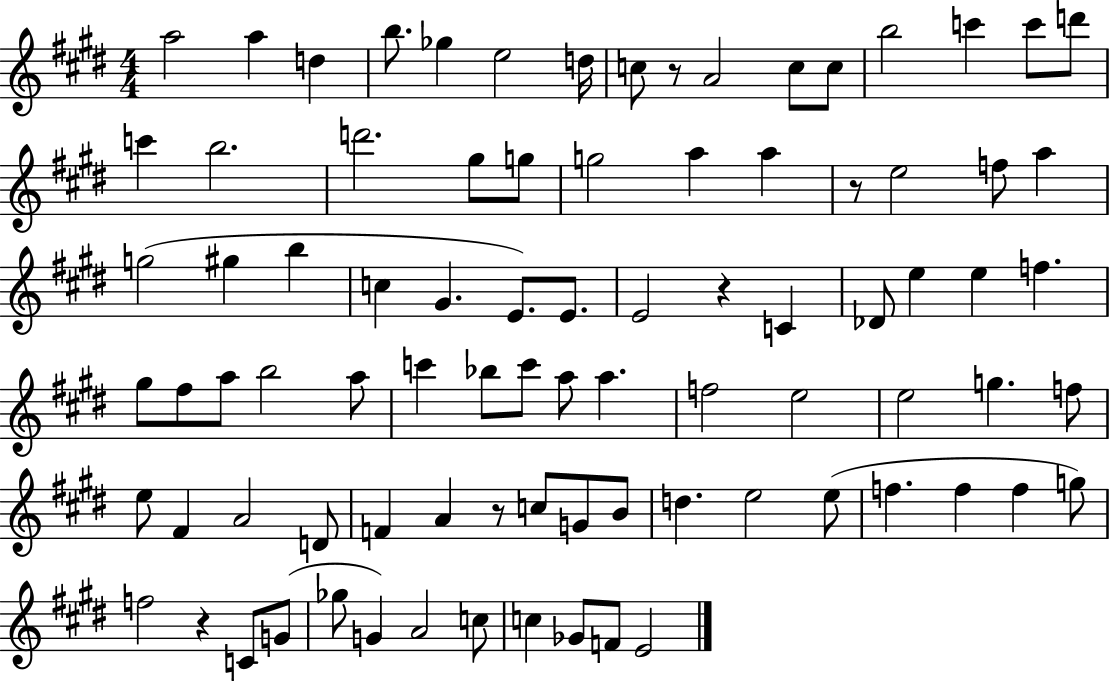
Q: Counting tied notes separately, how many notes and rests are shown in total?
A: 86